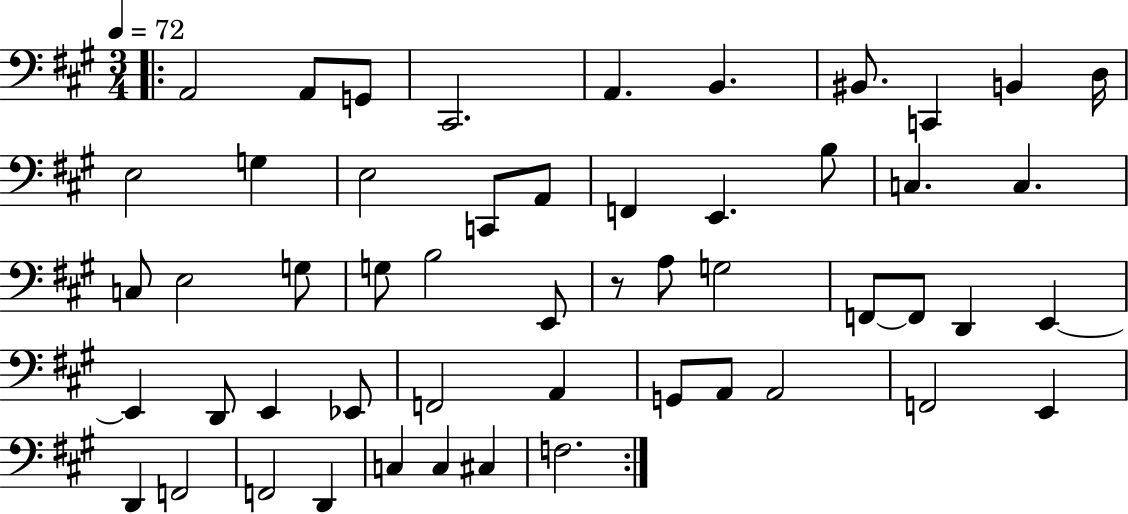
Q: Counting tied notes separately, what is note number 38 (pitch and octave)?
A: A2